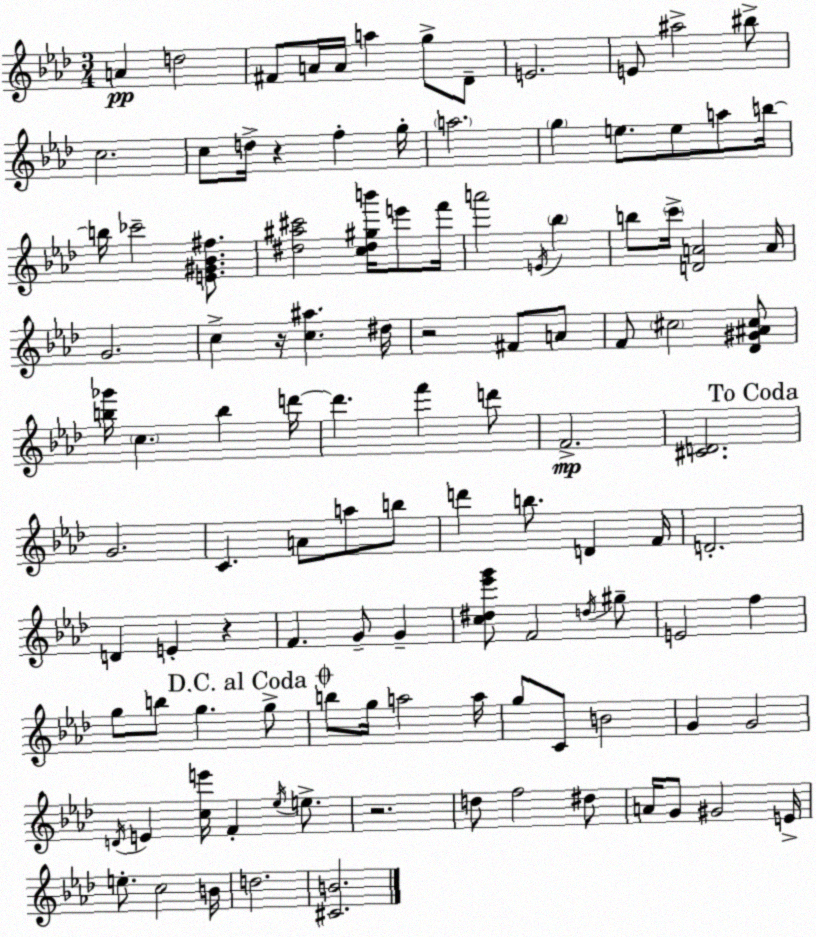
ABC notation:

X:1
T:
M:3/4
L:1/8
K:Fm
!pp!=A2 =d4 | ^F =A/2 =A/2 =a2 !accent!g !tenuto!D | =E6 | =E !accent!^a4 !accent!^b |
c6 | c !accent!=d/2 z2 .f2 .g/2 | =a6 | g2 =e3/2 =e =a =b/2- |
=b/2 !tenuto!_c'4 [=E^G_B^f]3/2 | [^d^a^c']4 [=c^d^g=b']/2 =e' f'/2 | =a'4 {/=E/2} b2 | =b !accent!c'/2 [=D=A]4 =A/2 |
G6 | !accent!c2 z/2 [c^a]3 ^d/2 | z4 ^F =A | F ^c4 [D^G^A^c] |
[=b_g']/2 c3 =b2 =d'/2- | =d'3 f'2 =d' | !mp!!accent!F6 | [^C=D]6 "^To Coda"|
G6 | C3 =A =a =b | =d'2 =b3/2 =D2 F/2 | .=D6 |
=D2 .=E2 z2 | F3 !tenuto!G !tenuto!G2 | [c^de'g'] F4 {/=d/2} !tenuto!^g | =E4 f2 |
g =b g3 !accent!g "^D.C. al Coda"| !coda!=b g/2 =a4 =a/2 | g C =B4 | G2 G4 |
{/=D/2} =E2 [c=e']/2 .F2 {/_e/2} !accent!=e3/2 | z6 | =d f4 ^d | =A/2 G ^G4 !accent!=E/2 |
.=e3/2 c4 =B/2 | =d6 | [^C=B]6 |]